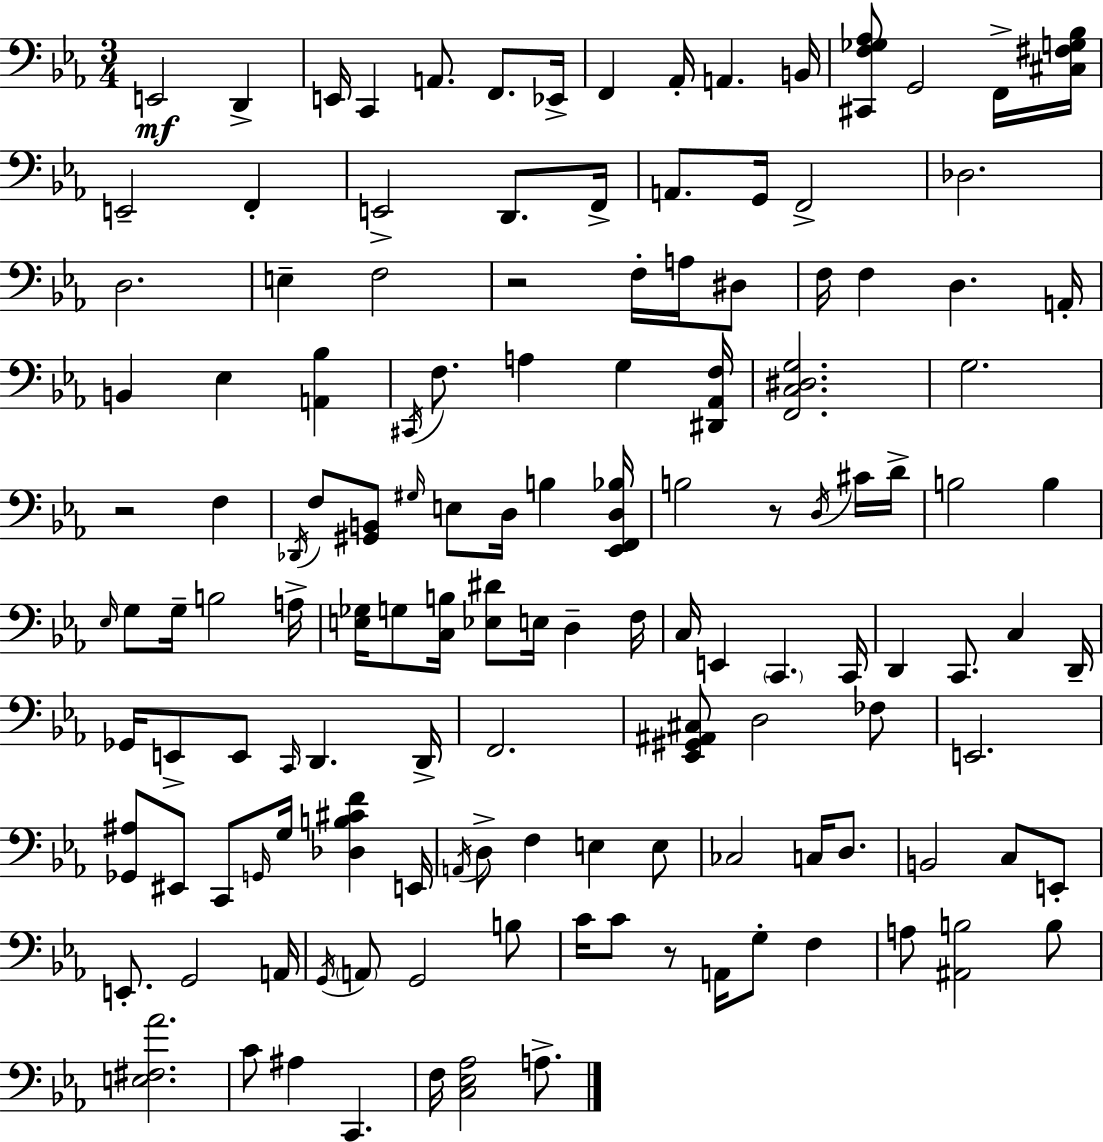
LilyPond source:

{
  \clef bass
  \numericTimeSignature
  \time 3/4
  \key c \minor
  e,2\mf d,4-> | e,16 c,4 a,8. f,8. ees,16-> | f,4 aes,16-. a,4. b,16 | <cis, f ges aes>8 g,2 f,16-> <cis fis g bes>16 | \break e,2-- f,4-. | e,2-> d,8. f,16-> | a,8. g,16 f,2-> | des2. | \break d2. | e4-- f2 | r2 f16-. a16 dis8 | f16 f4 d4. a,16-. | \break b,4 ees4 <a, bes>4 | \acciaccatura { cis,16 } f8. a4 g4 <dis, aes, f>16 | <f, c dis g>2. | g2. | \break r2 f4 | \acciaccatura { des,16 } f8 <gis, b,>8 \grace { gis16 } e8 d16 b4 <ees, f, d bes>16 | b2 r8 \acciaccatura { d16 } cis'16 d'16-> | b2 b4 | \break \grace { ees16 } g8 g16-- b2 a16-> | <e ges>16 g8 <c b>16 <ees dis'>8 e16 d4-- f16 | c16 e,4 \parenthesize c,4. c,16 | d,4 c,8. c4 d,16-- | \break ges,16 e,8-> e,8 \grace { c,16 } d,4. d,16-> | f,2. | <ees, gis, ais, cis>8 d2 fes8 | e,2. | \break <ges, ais>8 eis,8 c,8 \grace { g,16 } g16 <des b cis' f'>4 e,16 | \acciaccatura { a,16 } d8-> f4 e4 e8 | ces2 c16 d8. | b,2 c8 e,8-. | \break e,8.-. g,2 a,16 | \acciaccatura { g,16 } \parenthesize a,8 g,2 b8 | c'16 c'8 r8 a,16 g8-. f4 | a8 <ais, b>2 b8 | \break <e fis aes'>2. | c'8 ais4 c,4. | f16 <c ees aes>2 a8.-> | \bar "|."
}